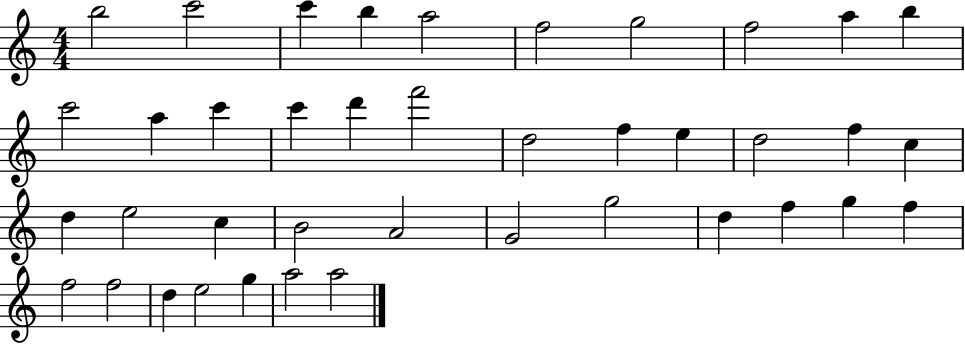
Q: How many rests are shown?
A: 0